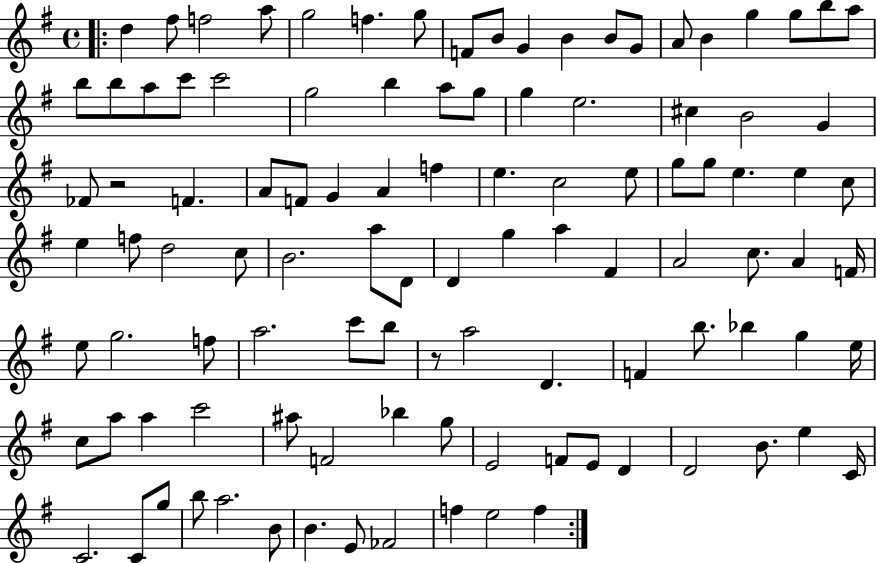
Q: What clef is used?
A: treble